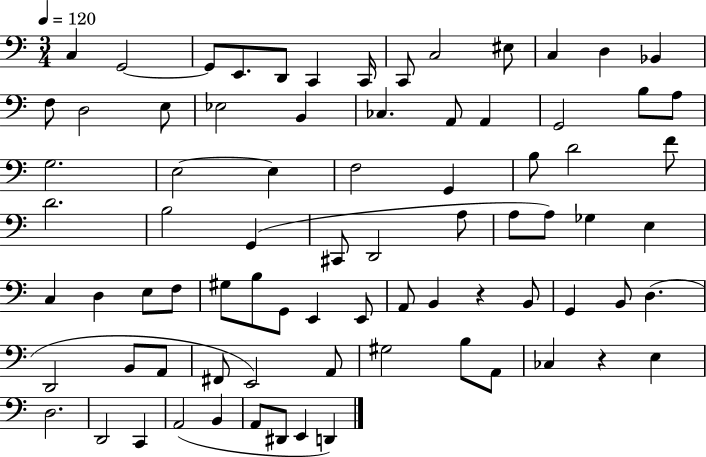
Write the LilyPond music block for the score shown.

{
  \clef bass
  \numericTimeSignature
  \time 3/4
  \key c \major
  \tempo 4 = 120
  c4 g,2~ | g,8 e,8. d,8 c,4 c,16 | c,8 c2 eis8 | c4 d4 bes,4 | \break f8 d2 e8 | ees2 b,4 | ces4. a,8 a,4 | g,2 b8 a8 | \break g2. | e2~ e4 | f2 g,4 | b8 d'2 f'8 | \break d'2. | b2 g,4( | cis,8 d,2 a8 | a8 a8) ges4 e4 | \break c4 d4 e8 f8 | gis8 b8 g,8 e,4 e,8 | a,8 b,4 r4 b,8 | g,4 b,8 d4.( | \break d,2 b,8 a,8 | fis,8 e,2) a,8 | gis2 b8 a,8 | ces4 r4 e4 | \break d2. | d,2 c,4 | a,2( b,4 | a,8 dis,8 e,4 d,4) | \break \bar "|."
}